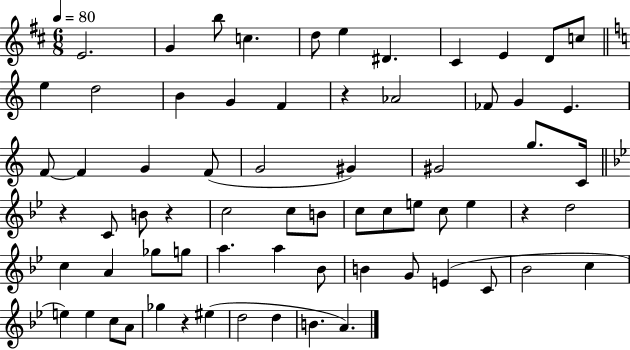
E4/h. G4/q B5/e C5/q. D5/e E5/q D#4/q. C#4/q E4/q D4/e C5/e E5/q D5/h B4/q G4/q F4/q R/q Ab4/h Fb4/e G4/q E4/q. F4/e F4/q G4/q F4/e G4/h G#4/q G#4/h G5/e. C4/s R/q C4/e B4/e R/q C5/h C5/e B4/e C5/e C5/e E5/e C5/e E5/q R/q D5/h C5/q A4/q Gb5/e G5/e A5/q. A5/q Bb4/e B4/q G4/e E4/q C4/e Bb4/h C5/q E5/q E5/q C5/e A4/e Gb5/q R/q E#5/q D5/h D5/q B4/q. A4/q.